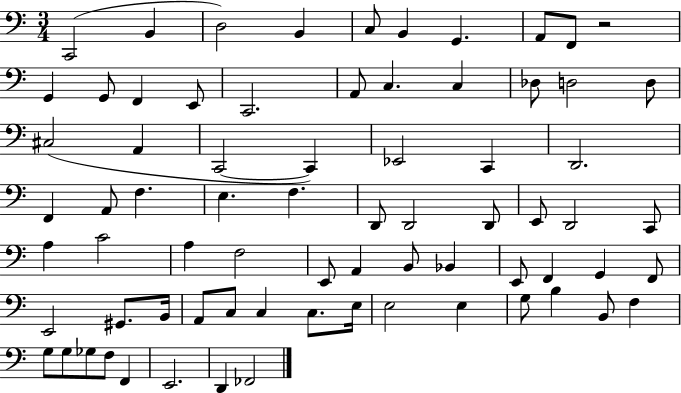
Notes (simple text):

C2/h B2/q D3/h B2/q C3/e B2/q G2/q. A2/e F2/e R/h G2/q G2/e F2/q E2/e C2/h. A2/e C3/q. C3/q Db3/e D3/h D3/e C#3/h A2/q C2/h C2/q Eb2/h C2/q D2/h. F2/q A2/e F3/q. E3/q. F3/q. D2/e D2/h D2/e E2/e D2/h C2/e A3/q C4/h A3/q F3/h E2/e A2/q B2/e Bb2/q E2/e F2/q G2/q F2/e E2/h G#2/e. B2/s A2/e C3/e C3/q C3/e. E3/s E3/h E3/q G3/e B3/q B2/e F3/q G3/e G3/e Gb3/e F3/e F2/q E2/h. D2/q Fb2/h